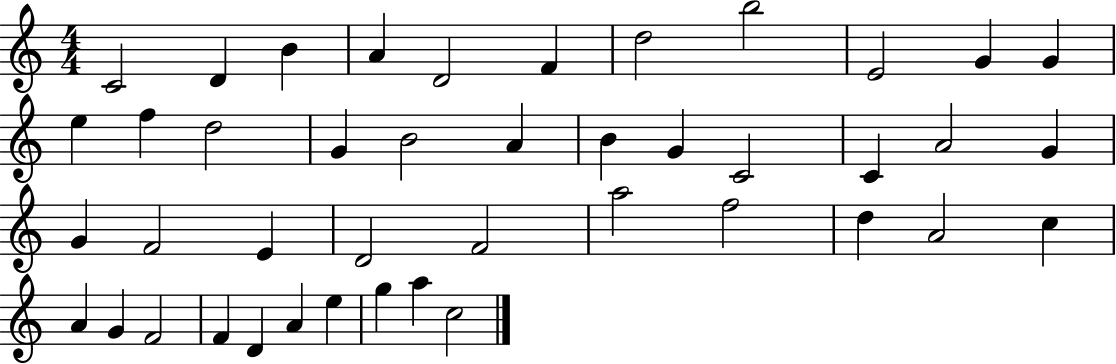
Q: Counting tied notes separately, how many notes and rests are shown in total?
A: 43